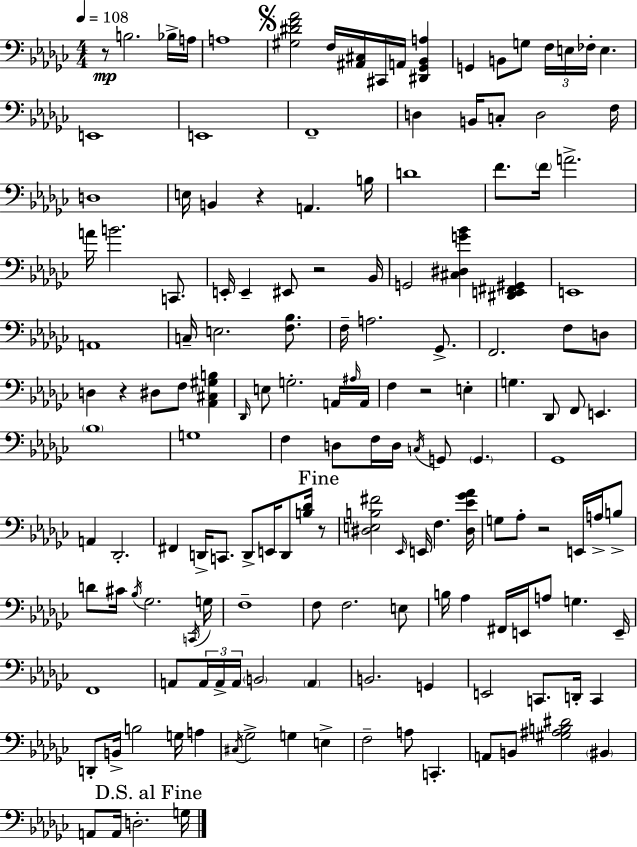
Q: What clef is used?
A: bass